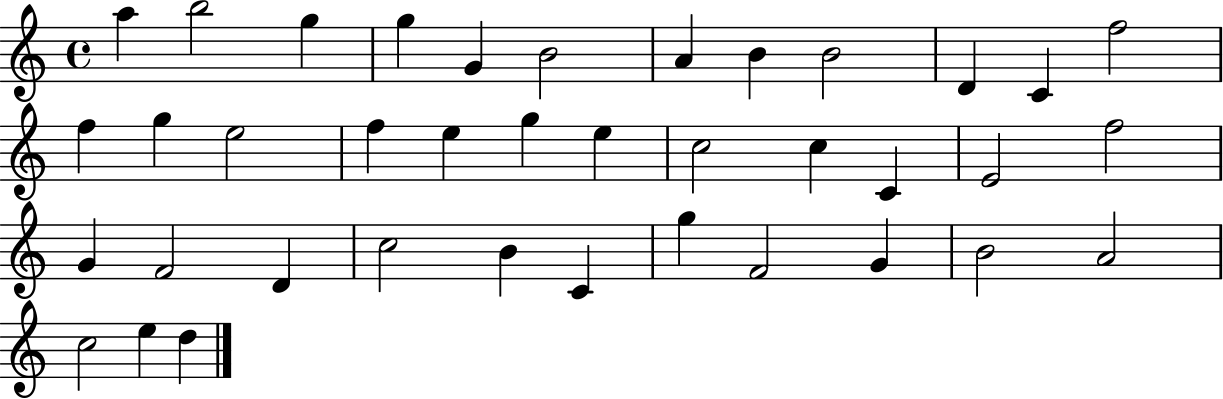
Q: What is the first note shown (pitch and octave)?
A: A5